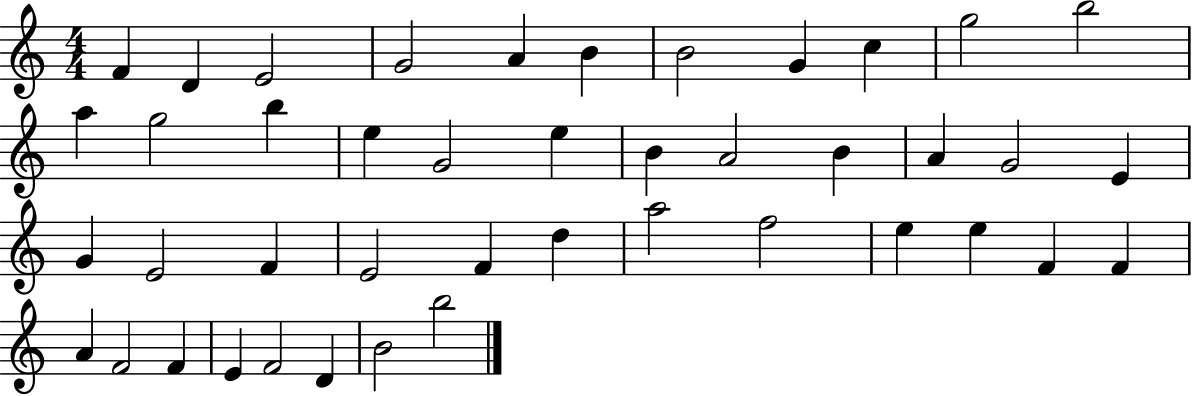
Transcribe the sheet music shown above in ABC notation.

X:1
T:
M:4/4
L:1/8
K:C
F2 D2 E4 | G4 A2 B2 | B4 G2 c2 | g4 b4 |
a2 g4 b2 | e2 G4 e2 | B2 A4 B2 | A2 G4 E2 |
G2 E4 F2 | E4 F2 d2 | a4 f4 | e2 e2 F2 F2 |
A2 F4 F2 | E2 F4 D2 | B4 b4 |]